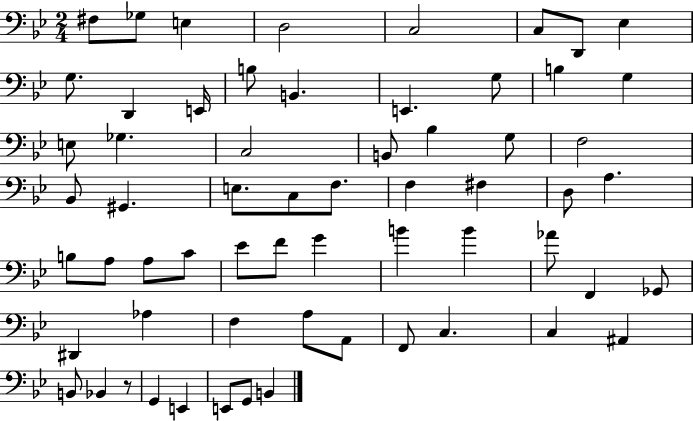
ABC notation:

X:1
T:
M:2/4
L:1/8
K:Bb clef=bass
^F, _G, =E,2 | D,4 | C,4 | C, D,, E,2 |
G,3/2 D,,2 =E,,/2 | =B, =B,,3 | =E,,3 G, | =B,2 G,2 |
=E, _G,3 | C,4 | =B,, _B,2 G, | F,4 |
B,, ^G,,3 | =E,3/2 C, F,3/2 | F,2 ^F,2 | D, A,3 |
=B, A, A, C | E F G2 | =B2 =B2 | _A F,,2 _G,, |
^D,,2 _A,2 | F,2 A, A,, | F,, C,3 | C,2 ^A,,2 |
=B,, _B,,2 z | G,,2 =E,,2 | =E,, G,, =B,,2 |]